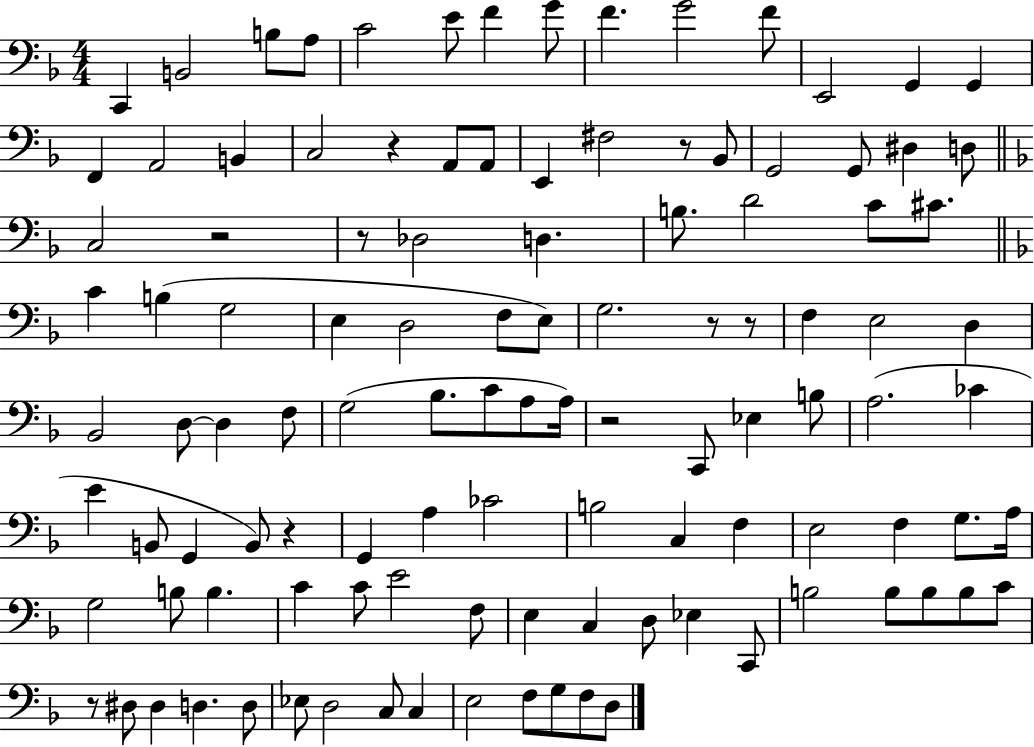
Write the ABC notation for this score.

X:1
T:
M:4/4
L:1/8
K:F clef=bass
C,,2 =B,,4 =B, A, | C4 E F2 G | F3 G4 F | E,,4 G,,2 G,,2 |
F,,2 A,,4 =B,,2 | C,4 z2 A,, A,, | E,,2 ^F,4 z B,, | G,,4 G,, ^D,2 =D, ||
K:F clef=bass
C,4 z4 | z _D,4 =D,3 | =B,3/2 D4 C ^C3/2 ||
K:F clef=bass
C2 (=B,2 G,4 | E,2 D,4 F, E,) | G,6 z z | F,2 E,4 D,2 |
B,,4 D,- D,2 F, | (G,4 B,3/2 C A, A,/2) | z4 C,, _E,2 =B, | (A,6 _C2 |
E2 =B,, G,,2 =B,,) z2 | G,,2 A,2 _C4 | =B,4 C,2 F,2 | E,4 F,2 G,3/2 A,/2 |
G,4 =B, =B,3 | C2 C E4 F, | E,2 C,2 D, _E,2 C,, | =B,4 =B, =B, =B, C |
z ^D, ^D,2 =D,3 =D, | _E, D,4 C, C,2 | E,4 F, G, F, D, |]